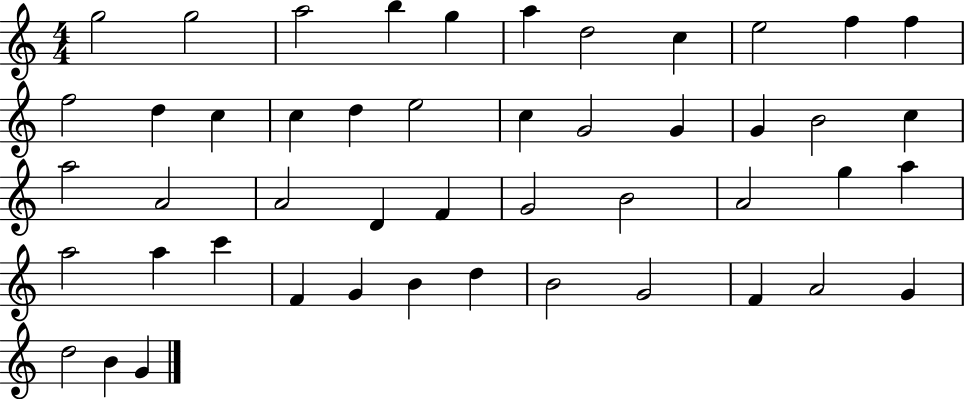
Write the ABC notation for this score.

X:1
T:
M:4/4
L:1/8
K:C
g4 g4 | a4 b2 g2 | a2 d4 c2 | e4 f2 f2 |
f4 d2 c2 | c2 d2 e4 | c2 G4 G2 | G2 B4 c2 |
a4 A4 | A4 D2 F2 | G4 B4 | A4 g2 a2 |
a4 a2 c'2 | F2 G2 B2 d2 | B4 G4 | F2 A4 G2 |
d4 B2 G2 |]